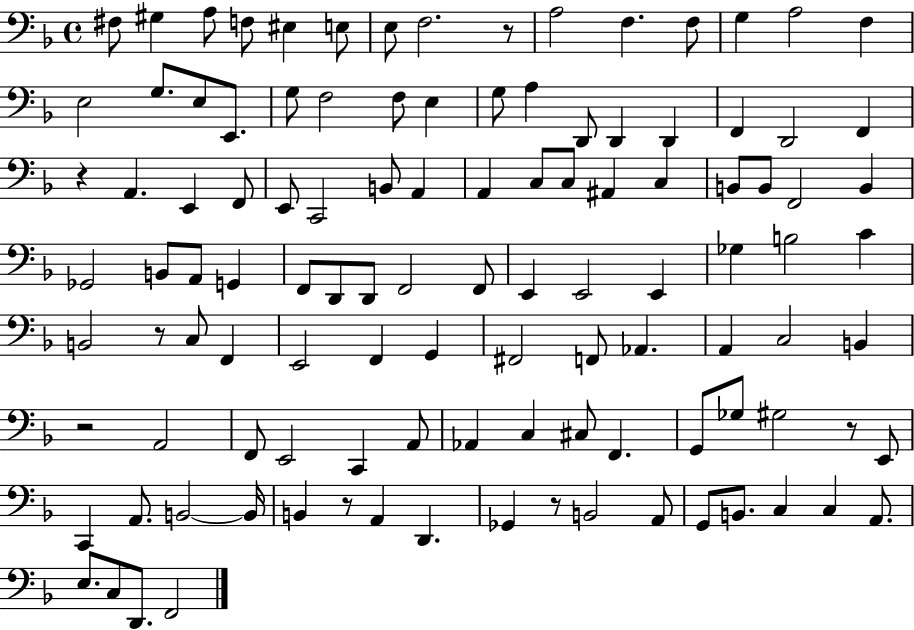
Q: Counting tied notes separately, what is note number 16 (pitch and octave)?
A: G3